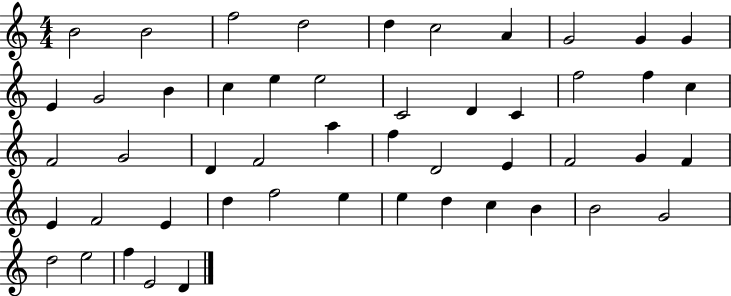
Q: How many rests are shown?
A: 0